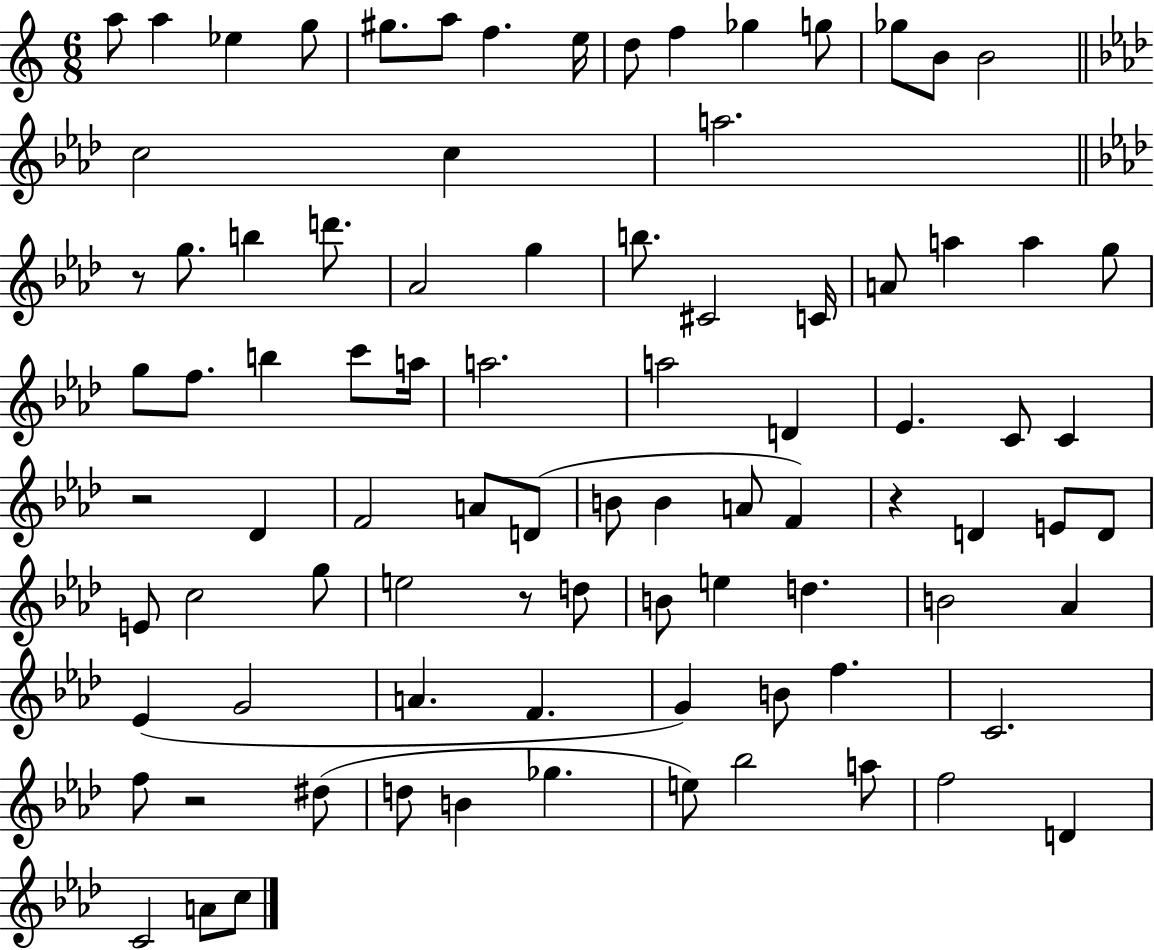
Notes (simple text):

A5/e A5/q Eb5/q G5/e G#5/e. A5/e F5/q. E5/s D5/e F5/q Gb5/q G5/e Gb5/e B4/e B4/h C5/h C5/q A5/h. R/e G5/e. B5/q D6/e. Ab4/h G5/q B5/e. C#4/h C4/s A4/e A5/q A5/q G5/e G5/e F5/e. B5/q C6/e A5/s A5/h. A5/h D4/q Eb4/q. C4/e C4/q R/h Db4/q F4/h A4/e D4/e B4/e B4/q A4/e F4/q R/q D4/q E4/e D4/e E4/e C5/h G5/e E5/h R/e D5/e B4/e E5/q D5/q. B4/h Ab4/q Eb4/q G4/h A4/q. F4/q. G4/q B4/e F5/q. C4/h. F5/e R/h D#5/e D5/e B4/q Gb5/q. E5/e Bb5/h A5/e F5/h D4/q C4/h A4/e C5/e